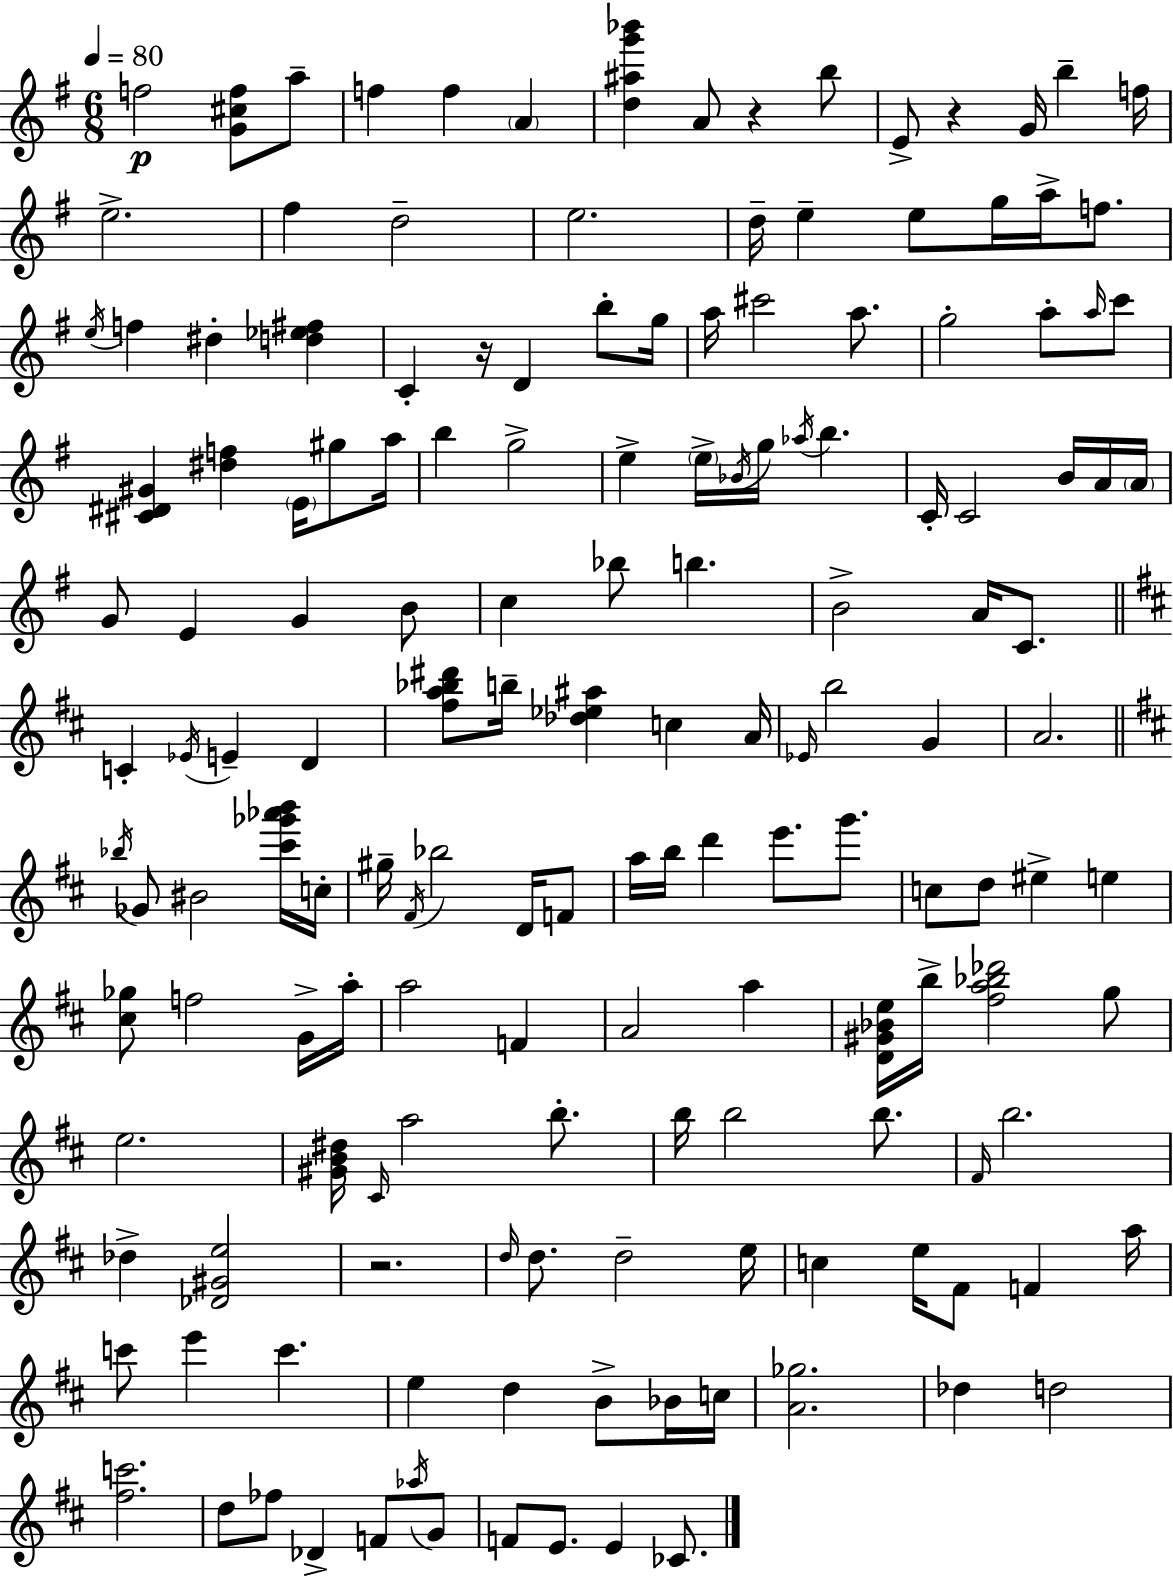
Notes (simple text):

F5/h [G4,C#5,F5]/e A5/e F5/q F5/q A4/q [D5,A#5,G6,Bb6]/q A4/e R/q B5/e E4/e R/q G4/s B5/q F5/s E5/h. F#5/q D5/h E5/h. D5/s E5/q E5/e G5/s A5/s F5/e. {E5/s} F5/q D#5/q [D5,Eb5,F#5]/q C4/q R/s D4/q B5/e G5/s A5/s C#6/h A5/e. G5/h A5/e {A5/s} C6/e [C#4,D#4,G#4]/q [D#5,F5]/q E4/s G#5/e A5/s B5/q G5/h E5/q E5/s {Bb4/s} G5/s {Ab5/s} B5/q. C4/s C4/h B4/s A4/s A4/s G4/e E4/q G4/q B4/e C5/q Bb5/e B5/q. B4/h A4/s C4/e. C4/q {Eb4/s} E4/q D4/q [F#5,A5,Bb5,D#6]/e B5/s [Db5,Eb5,A#5]/q C5/q A4/s {Eb4/s} B5/h G4/q A4/h. {Bb5/s} Gb4/e B#4/h [C#6,Gb6,Ab6,B6]/s C5/s G#5/s {F#4/s} Bb5/h D4/s F4/e A5/s B5/s D6/q E6/e. G6/e. C5/e D5/e E#5/q E5/q [C#5,Gb5]/e F5/h G4/s A5/s A5/h F4/q A4/h A5/q [D4,G#4,Bb4,E5]/s B5/s [F#5,A5,Bb5,Db6]/h G5/e E5/h. [G#4,B4,D#5]/s {C#4/s} A5/h B5/e. B5/s B5/h B5/e. {F#4/s} B5/h. Db5/q [Db4,G#4,E5]/h R/h. {D5/s} D5/e. D5/h E5/s C5/q E5/s F#4/e F4/q A5/s C6/e E6/q C6/q. E5/q D5/q B4/e Bb4/s C5/s [A4,Gb5]/h. Db5/q D5/h [F#5,C6]/h. D5/e Fb5/e Db4/q F4/e {Ab5/s} G4/e F4/e E4/e. E4/q Cb4/e.